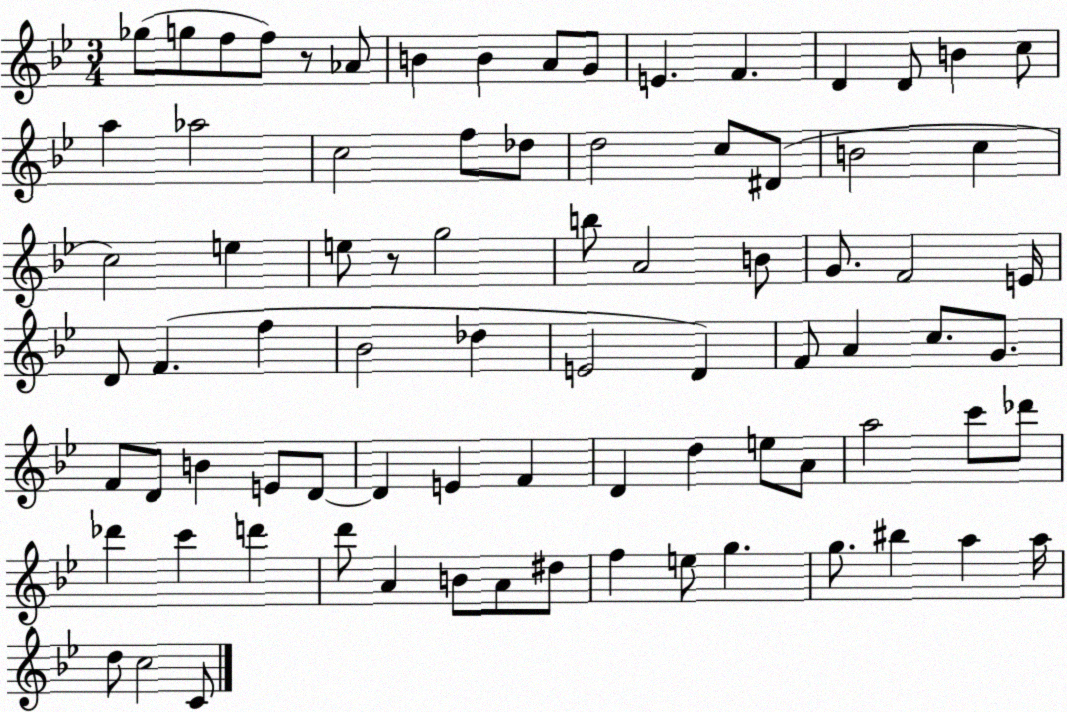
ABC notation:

X:1
T:
M:3/4
L:1/8
K:Bb
(_g =g f f) z _A | =B2 =B2 A G | =E3 F3 | D2 D =B2 c |
a2 _a4 | c4 f _d | d4 c (^D | =B4 c2 |
c4) =e2 | =e z g4 | =b A4 =B | G3/2 F4 =E/2 |
D (F3 f2 | B4 _d2 | =E4 D2) | F A2 c3/2 G3/2 |
F D =B2 =E D- | D2 =E2 F2 | D2 d2 =e A | a4 c' _d' |
_d'2 c'2 =d'2 | d' A2 =B A ^d | f2 =e g3 | g3/2 ^b2 a2 a/2 |
d c4 C |]